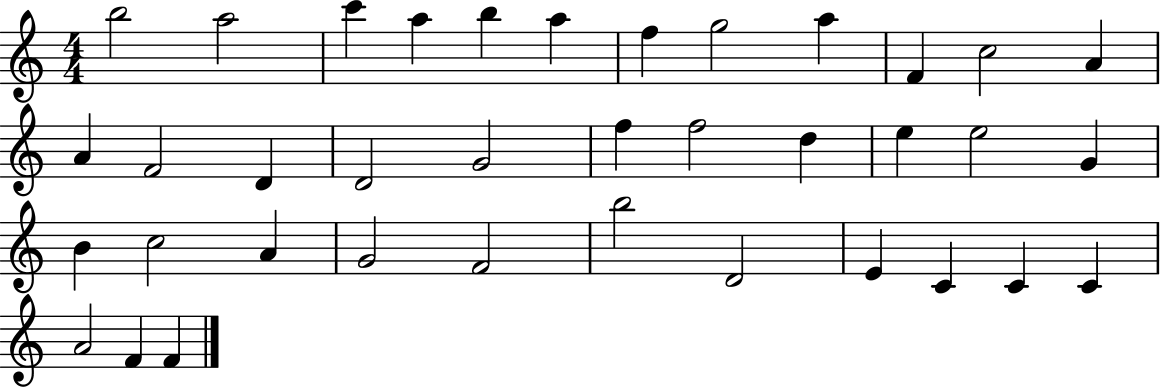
{
  \clef treble
  \numericTimeSignature
  \time 4/4
  \key c \major
  b''2 a''2 | c'''4 a''4 b''4 a''4 | f''4 g''2 a''4 | f'4 c''2 a'4 | \break a'4 f'2 d'4 | d'2 g'2 | f''4 f''2 d''4 | e''4 e''2 g'4 | \break b'4 c''2 a'4 | g'2 f'2 | b''2 d'2 | e'4 c'4 c'4 c'4 | \break a'2 f'4 f'4 | \bar "|."
}